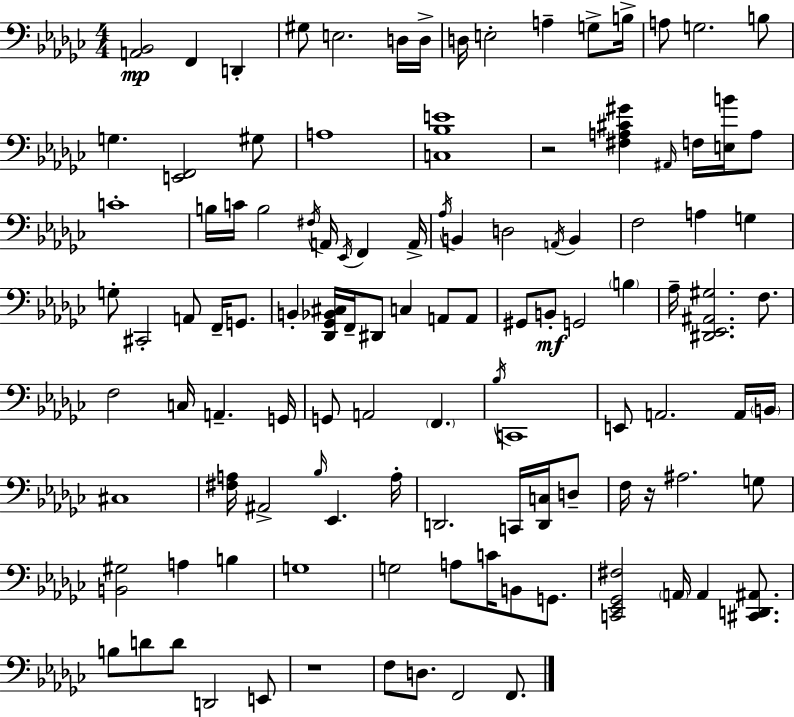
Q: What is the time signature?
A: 4/4